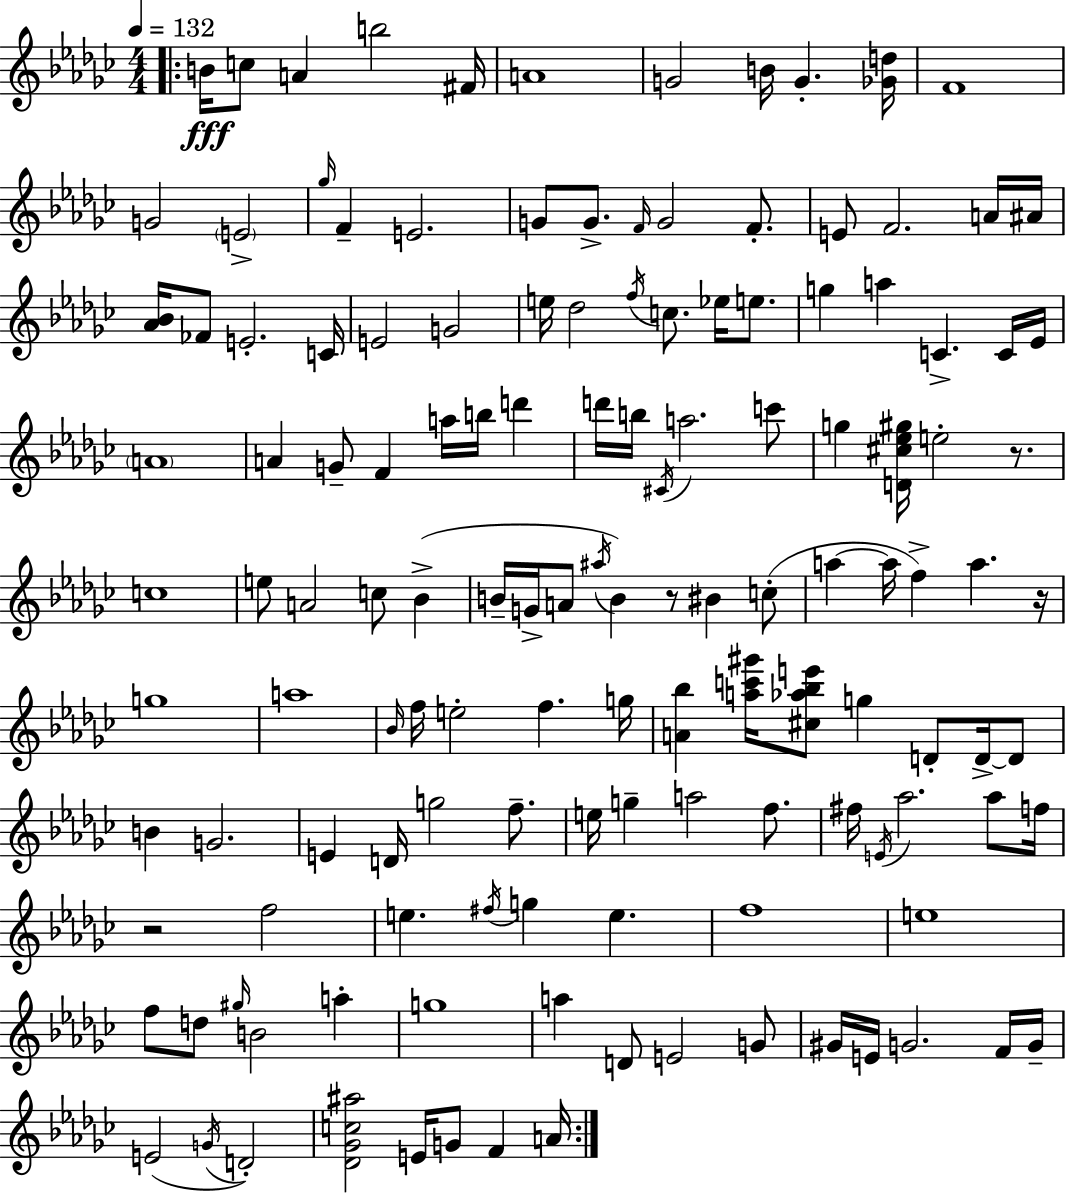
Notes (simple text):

B4/s C5/e A4/q B5/h F#4/s A4/w G4/h B4/s G4/q. [Gb4,D5]/s F4/w G4/h E4/h {Gb5/s} F4/q E4/h. G4/e G4/e. {F4/s} G4/h F4/e. E4/e F4/h. A4/s A#4/s [Ab4,Bb4]/s Fb4/e E4/h. C4/s E4/h G4/h E5/s Db5/h {F5/s} C5/e. Eb5/s E5/e. G5/q A5/q C4/q. C4/s Eb4/s A4/w A4/q G4/e F4/q A5/s B5/s D6/q D6/s B5/s {C#4/s} A5/h. C6/e G5/q [D4,C#5,Eb5,G#5]/s E5/h R/e. C5/w E5/e A4/h C5/e Bb4/q B4/s G4/s A4/e {A#5/s} B4/q R/e B#4/q C5/e A5/q A5/s F5/q A5/q. R/s G5/w A5/w {Bb4/s} F5/s E5/h F5/q. G5/s [A4,Bb5]/q [A5,C6,G#6]/s [C#5,Ab5,Bb5,E6]/e G5/q D4/e D4/s D4/e B4/q G4/h. E4/q D4/s G5/h F5/e. E5/s G5/q A5/h F5/e. F#5/s {E4/s} Ab5/h. Ab5/e F5/s R/h F5/h E5/q. {F#5/s} G5/q E5/q. F5/w E5/w F5/e D5/e {G#5/s} B4/h A5/q G5/w A5/q D4/e E4/h G4/e G#4/s E4/s G4/h. F4/s G4/s E4/h {G4/s} D4/h [Db4,Gb4,C5,A#5]/h E4/s G4/e F4/q A4/s